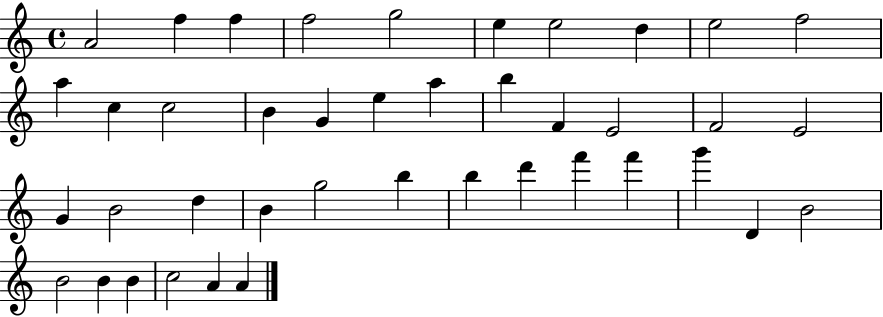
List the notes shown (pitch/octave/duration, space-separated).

A4/h F5/q F5/q F5/h G5/h E5/q E5/h D5/q E5/h F5/h A5/q C5/q C5/h B4/q G4/q E5/q A5/q B5/q F4/q E4/h F4/h E4/h G4/q B4/h D5/q B4/q G5/h B5/q B5/q D6/q F6/q F6/q G6/q D4/q B4/h B4/h B4/q B4/q C5/h A4/q A4/q